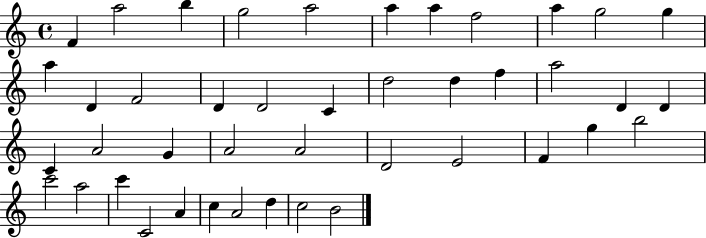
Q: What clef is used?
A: treble